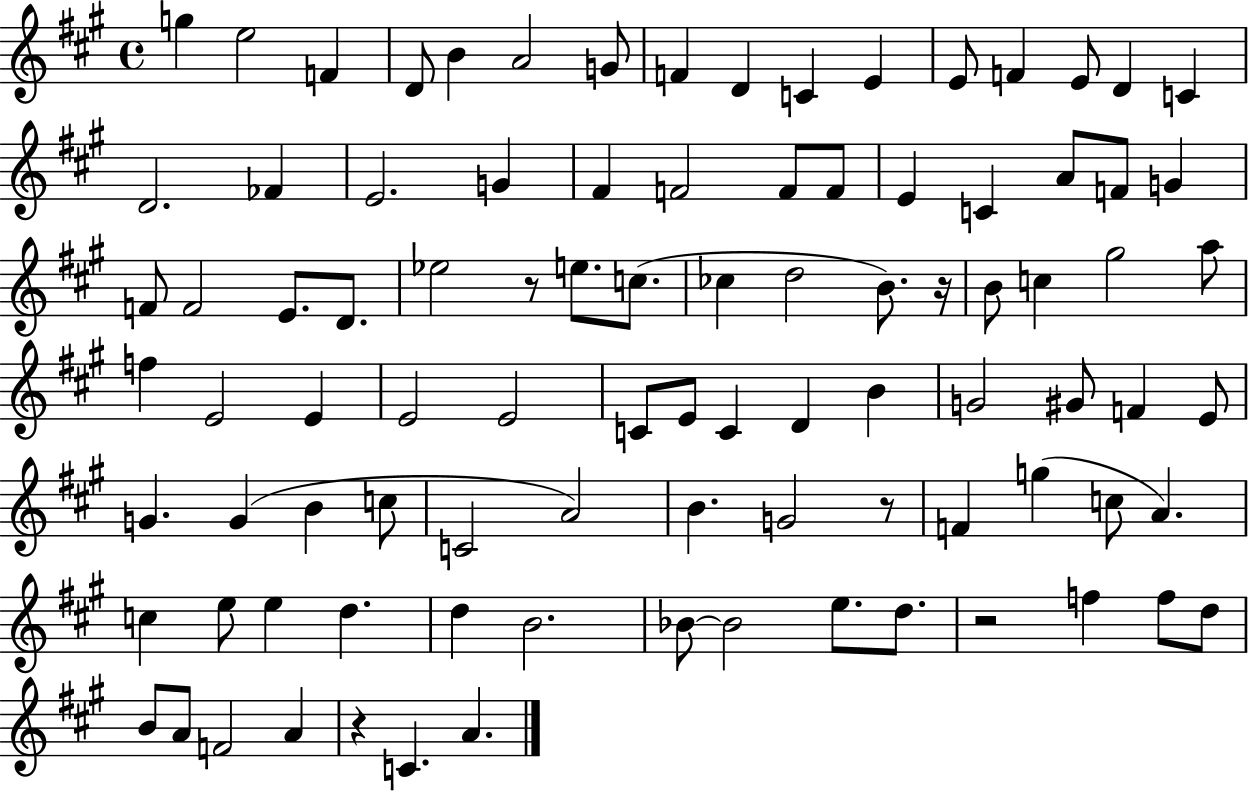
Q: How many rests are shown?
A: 5